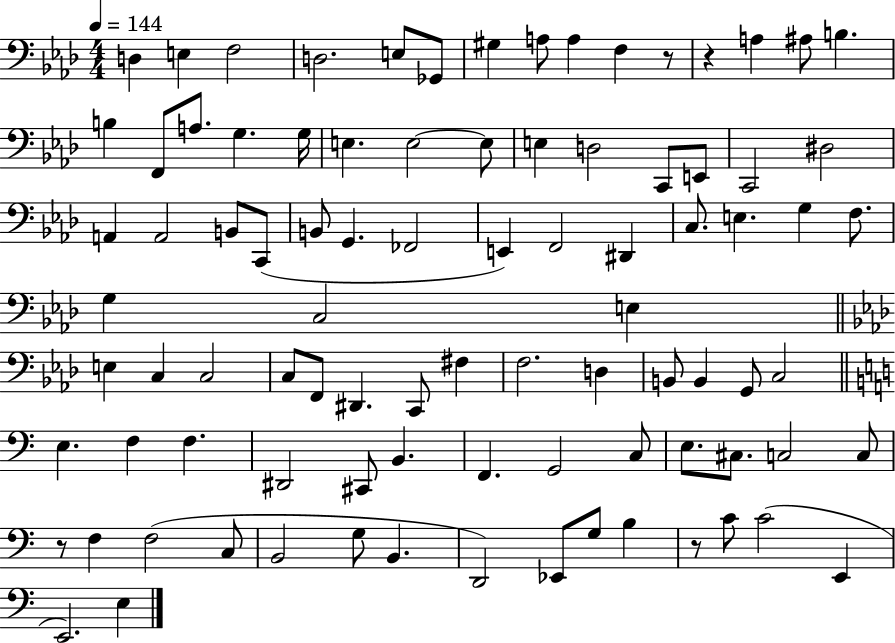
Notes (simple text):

D3/q E3/q F3/h D3/h. E3/e Gb2/e G#3/q A3/e A3/q F3/q R/e R/q A3/q A#3/e B3/q. B3/q F2/e A3/e. G3/q. G3/s E3/q. E3/h E3/e E3/q D3/h C2/e E2/e C2/h D#3/h A2/q A2/h B2/e C2/e B2/e G2/q. Fb2/h E2/q F2/h D#2/q C3/e. E3/q. G3/q F3/e. G3/q C3/h E3/q E3/q C3/q C3/h C3/e F2/e D#2/q. C2/e F#3/q F3/h. D3/q B2/e B2/q G2/e C3/h E3/q. F3/q F3/q. D#2/h C#2/e B2/q. F2/q. G2/h C3/e E3/e. C#3/e. C3/h C3/e R/e F3/q F3/h C3/e B2/h G3/e B2/q. D2/h Eb2/e G3/e B3/q R/e C4/e C4/h E2/q E2/h. E3/q